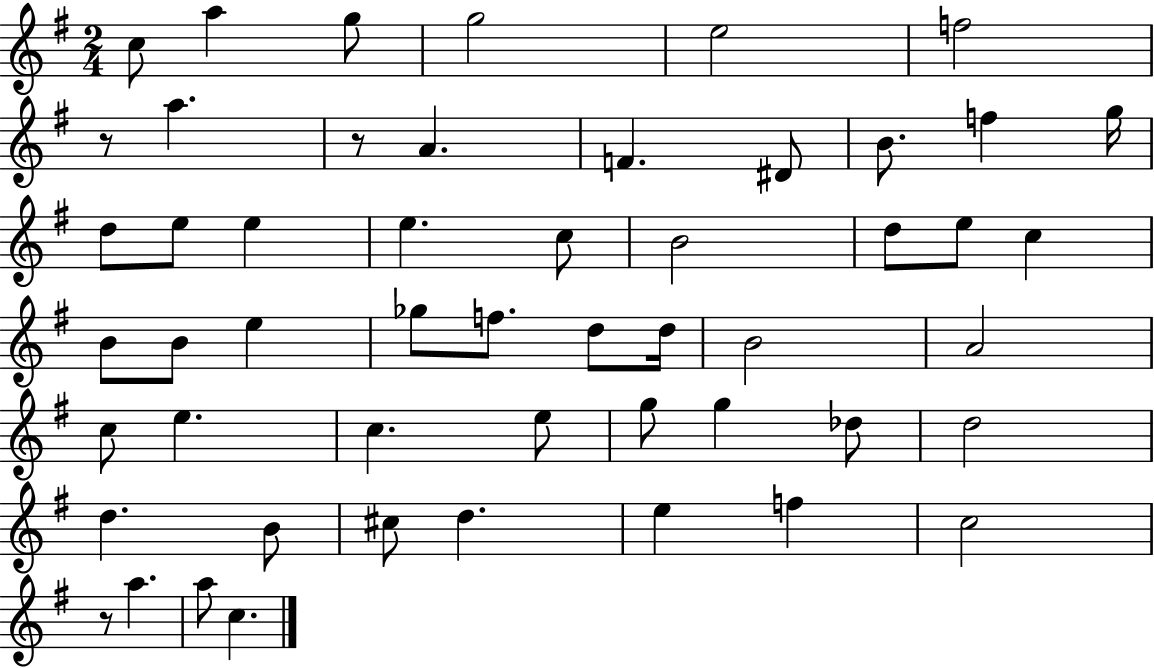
X:1
T:
M:2/4
L:1/8
K:G
c a2 g | g4 | e4 | =f4 |
z a3 | z A3 | =F3 ^D | B3/2 =f2 g/2 |
d e e2 | e3 c | B4 | d e c2 |
B B e2 | _g =f3/2 d d/2 | B4 | A4 |
c e3 | c3 e | g g2 _d | d4 |
d3 B | ^c d3 | e2 =f2 | c4 |
z a3 | a c3 |]